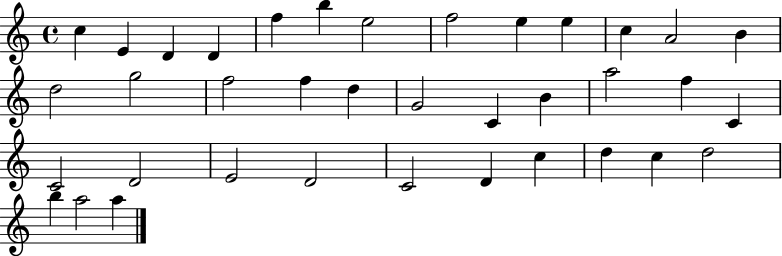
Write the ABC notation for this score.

X:1
T:
M:C
L:1/8
K:C
c2 E2 D2 D2 | f2 b2 e4 | f4 e2 e2 | c2 A4 B2 |
d4 g4 | f4 f2 d2 | G4 C2 B2 | a4 f2 C2 |
C4 D4 | E4 D4 | C4 D2 c2 | d2 c2 d4 |
b2 a4 a2 |]